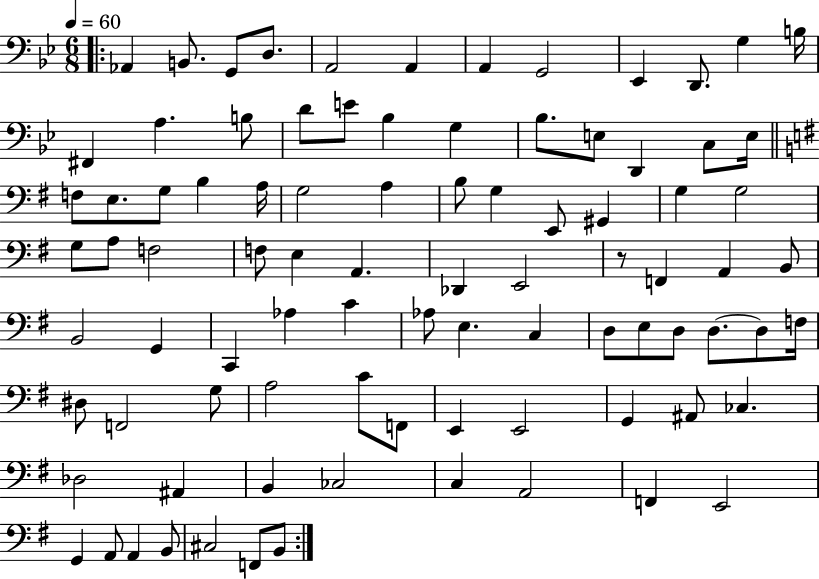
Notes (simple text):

Ab2/q B2/e. G2/e D3/e. A2/h A2/q A2/q G2/h Eb2/q D2/e. G3/q B3/s F#2/q A3/q. B3/e D4/e E4/e Bb3/q G3/q Bb3/e. E3/e D2/q C3/e E3/s F3/e E3/e. G3/e B3/q A3/s G3/h A3/q B3/e G3/q E2/e G#2/q G3/q G3/h G3/e A3/e F3/h F3/e E3/q A2/q. Db2/q E2/h R/e F2/q A2/q B2/e B2/h G2/q C2/q Ab3/q C4/q Ab3/e E3/q. C3/q D3/e E3/e D3/e D3/e. D3/e F3/s D#3/e F2/h G3/e A3/h C4/e F2/e E2/q E2/h G2/q A#2/e Cb3/q. Db3/h A#2/q B2/q Cb3/h C3/q A2/h F2/q E2/h G2/q A2/e A2/q B2/e C#3/h F2/e B2/e